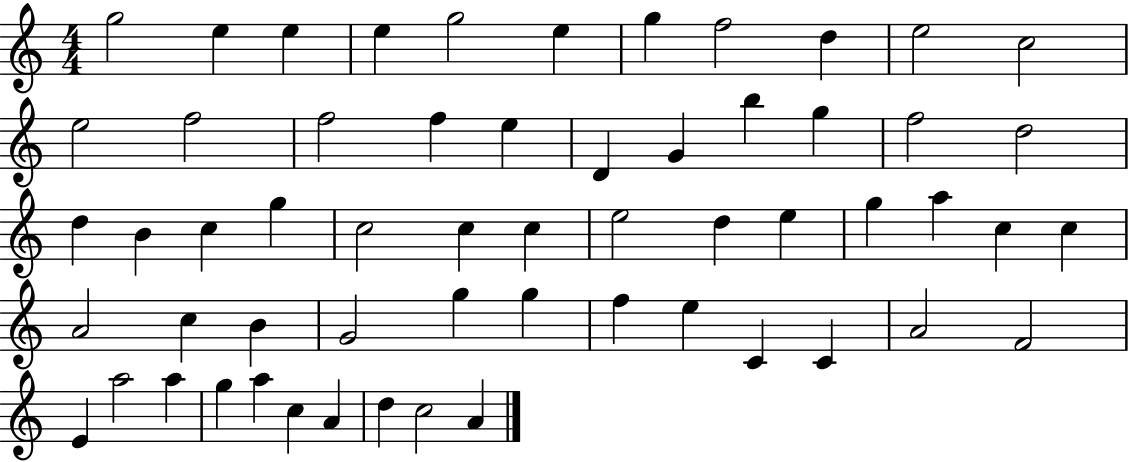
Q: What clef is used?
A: treble